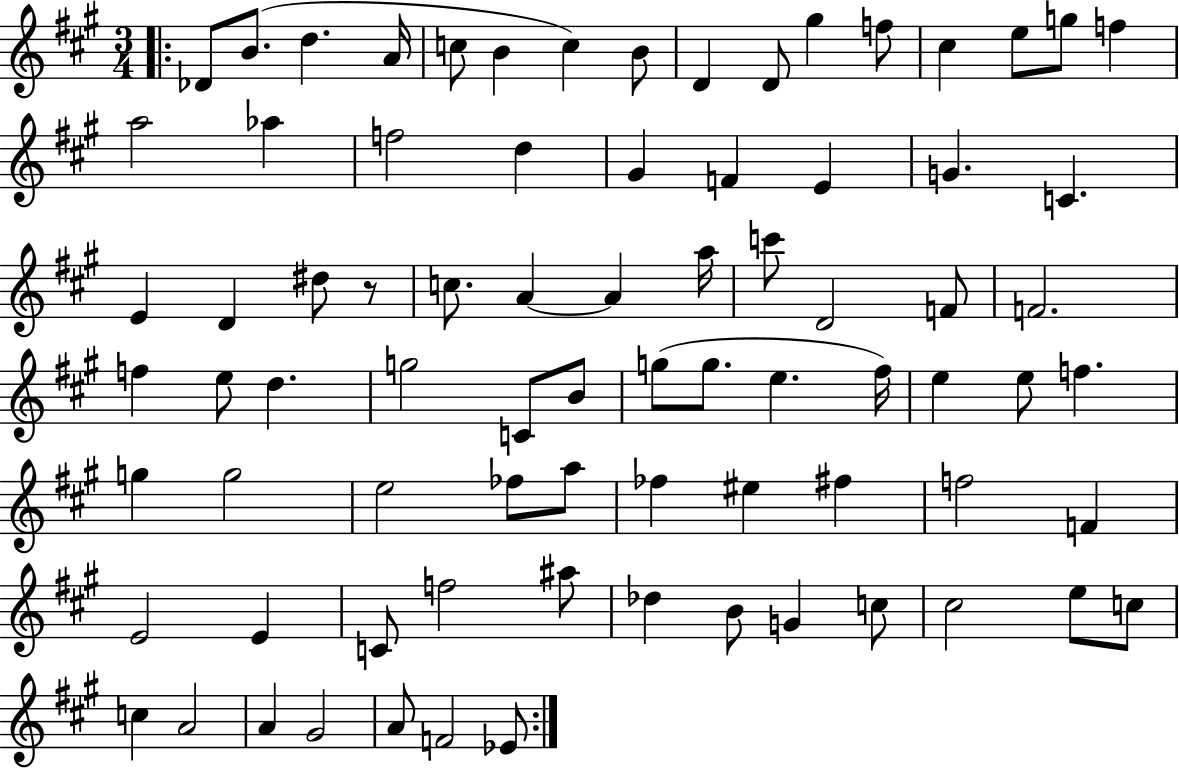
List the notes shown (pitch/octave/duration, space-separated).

Db4/e B4/e. D5/q. A4/s C5/e B4/q C5/q B4/e D4/q D4/e G#5/q F5/e C#5/q E5/e G5/e F5/q A5/h Ab5/q F5/h D5/q G#4/q F4/q E4/q G4/q. C4/q. E4/q D4/q D#5/e R/e C5/e. A4/q A4/q A5/s C6/e D4/h F4/e F4/h. F5/q E5/e D5/q. G5/h C4/e B4/e G5/e G5/e. E5/q. F#5/s E5/q E5/e F5/q. G5/q G5/h E5/h Fb5/e A5/e Fb5/q E#5/q F#5/q F5/h F4/q E4/h E4/q C4/e F5/h A#5/e Db5/q B4/e G4/q C5/e C#5/h E5/e C5/e C5/q A4/h A4/q G#4/h A4/e F4/h Eb4/e